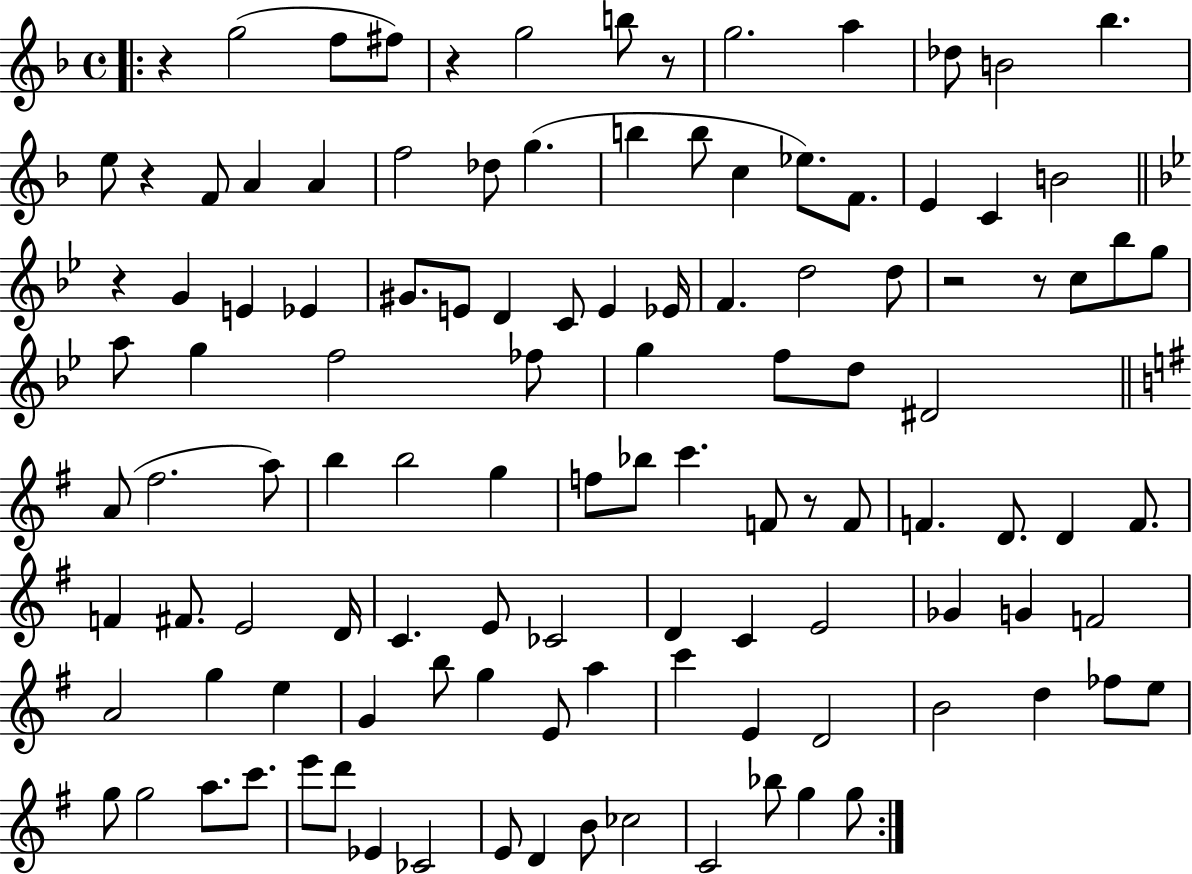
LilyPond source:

{
  \clef treble
  \time 4/4
  \defaultTimeSignature
  \key f \major
  \repeat volta 2 { \bar ".|:" r4 g''2( f''8 fis''8) | r4 g''2 b''8 r8 | g''2. a''4 | des''8 b'2 bes''4. | \break e''8 r4 f'8 a'4 a'4 | f''2 des''8 g''4.( | b''4 b''8 c''4 ees''8.) f'8. | e'4 c'4 b'2 | \break \bar "||" \break \key bes \major r4 g'4 e'4 ees'4 | gis'8. e'8 d'4 c'8 e'4 ees'16 | f'4. d''2 d''8 | r2 r8 c''8 bes''8 g''8 | \break a''8 g''4 f''2 fes''8 | g''4 f''8 d''8 dis'2 | \bar "||" \break \key e \minor a'8( fis''2. a''8) | b''4 b''2 g''4 | f''8 bes''8 c'''4. f'8 r8 f'8 | f'4. d'8. d'4 f'8. | \break f'4 fis'8. e'2 d'16 | c'4. e'8 ces'2 | d'4 c'4 e'2 | ges'4 g'4 f'2 | \break a'2 g''4 e''4 | g'4 b''8 g''4 e'8 a''4 | c'''4 e'4 d'2 | b'2 d''4 fes''8 e''8 | \break g''8 g''2 a''8. c'''8. | e'''8 d'''8 ees'4 ces'2 | e'8 d'4 b'8 ces''2 | c'2 bes''8 g''4 g''8 | \break }
}